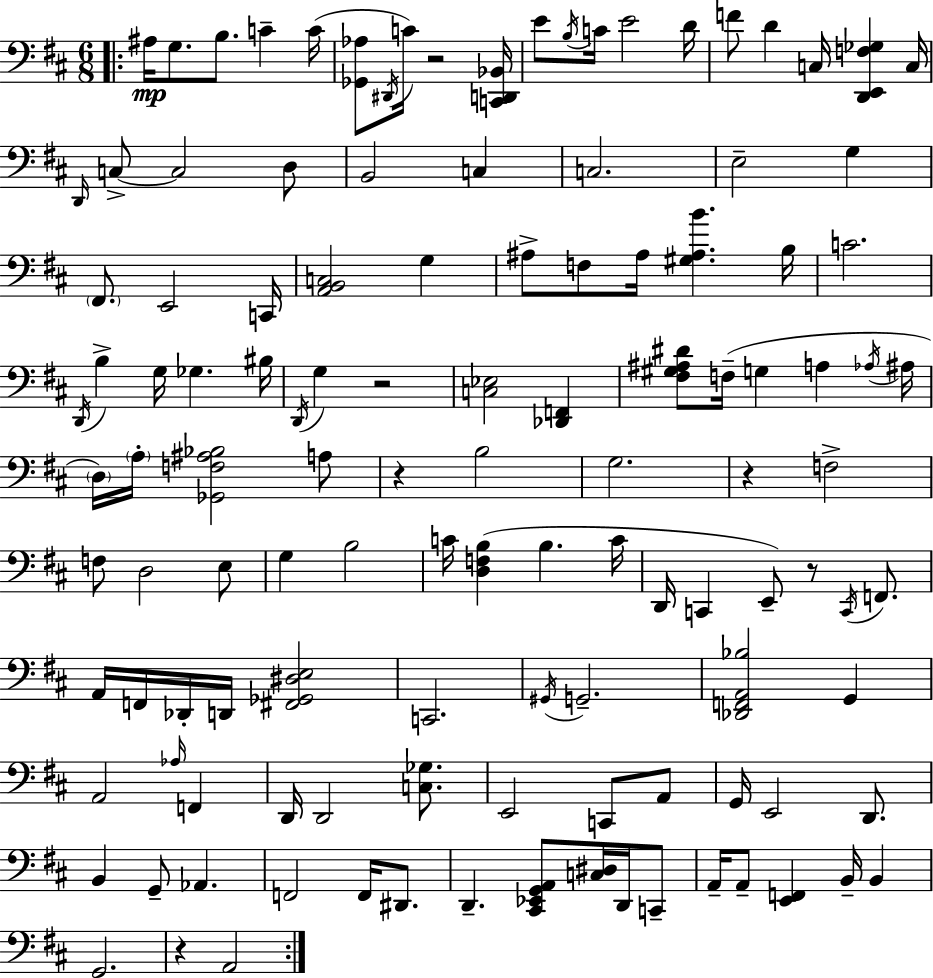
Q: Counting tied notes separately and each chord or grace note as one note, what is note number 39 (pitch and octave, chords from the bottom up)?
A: C4